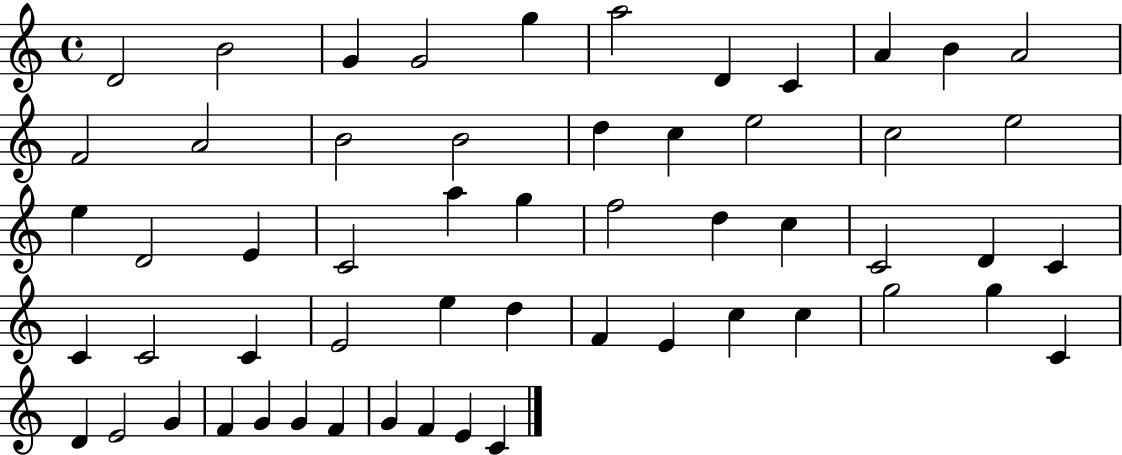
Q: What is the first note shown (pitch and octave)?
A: D4